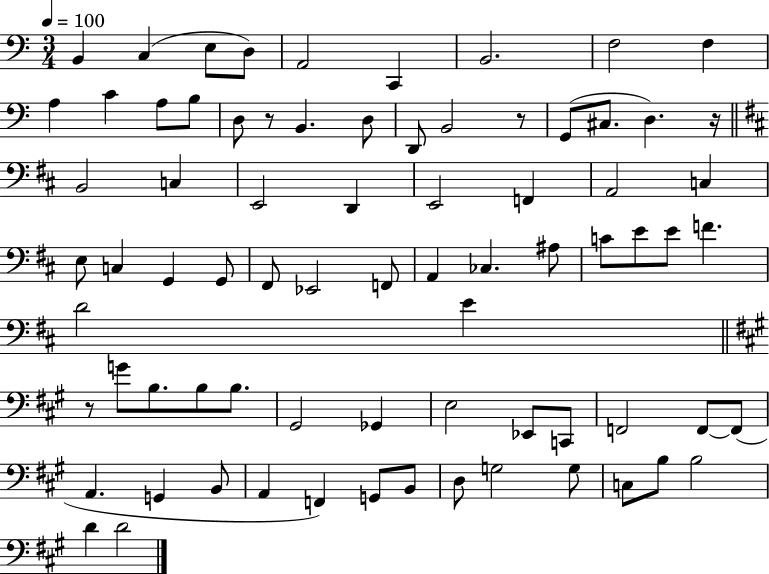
{
  \clef bass
  \numericTimeSignature
  \time 3/4
  \key c \major
  \tempo 4 = 100
  b,4 c4( e8 d8) | a,2 c,4 | b,2. | f2 f4 | \break a4 c'4 a8 b8 | d8 r8 b,4. d8 | d,8 b,2 r8 | g,8( cis8. d4.) r16 | \break \bar "||" \break \key d \major b,2 c4 | e,2 d,4 | e,2 f,4 | a,2 c4 | \break e8 c4 g,4 g,8 | fis,8 ees,2 f,8 | a,4 ces4. ais8 | c'8 e'8 e'8 f'4. | \break d'2 e'4 | \bar "||" \break \key a \major r8 g'8 b8. b8 b8. | gis,2 ges,4 | e2 ees,8 c,8 | f,2 f,8~ f,8( | \break a,4. g,4 b,8 | a,4 f,4) g,8 b,8 | d8 g2 g8 | c8 b8 b2 | \break d'4 d'2 | \bar "|."
}